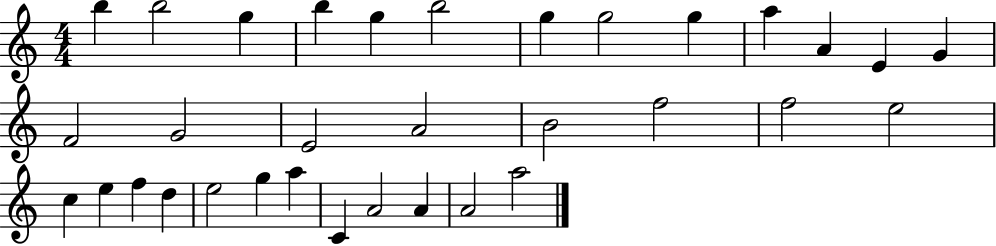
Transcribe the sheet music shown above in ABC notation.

X:1
T:
M:4/4
L:1/8
K:C
b2 b4 g2 | b2 g2 b4 | g2 g4 g2 | a2 A2 E2 G2 |
F4 G4 | E4 A4 | B4 f4 | f4 e4 |
c2 e2 f2 d2 | e4 g2 a2 | C2 A4 A2 | A4 a4 |]